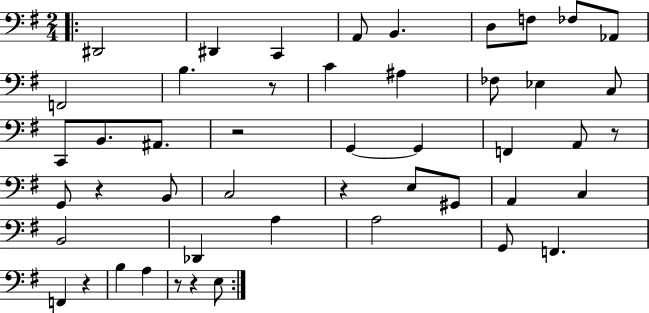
X:1
T:
M:2/4
L:1/8
K:G clef=bass
|: ^D,,4 | ^D,,2 C,,2 | A,, B,,3 | D, =F, _F, _A,, |
=F,,4 | B,3 z | C2 ^A,2 | _F, _E,2 C, |
C,, B,,3/2 ^A,,3/2 | z4 | G,,2- G,,2 | =F,,2 A,, z |
G,, z2 B,, | C,4 | z2 E, ^G,, | A,,2 C,2 |
B,,4 | _D,,2 A,2 | A,4 | G,, =F,,3 |
=F,,2 z2 | B,2 A,2 | z z2 E, :|